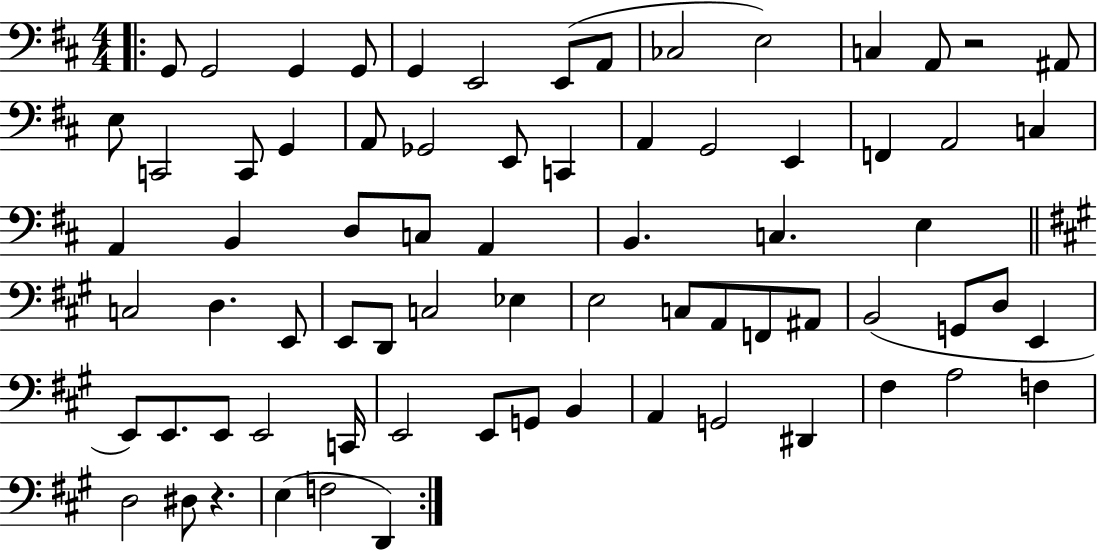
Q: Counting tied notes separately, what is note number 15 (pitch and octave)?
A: C2